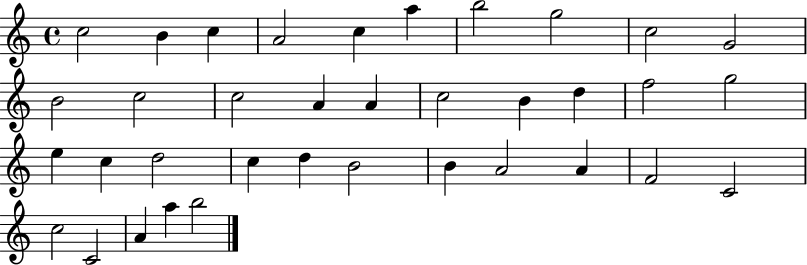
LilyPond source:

{
  \clef treble
  \time 4/4
  \defaultTimeSignature
  \key c \major
  c''2 b'4 c''4 | a'2 c''4 a''4 | b''2 g''2 | c''2 g'2 | \break b'2 c''2 | c''2 a'4 a'4 | c''2 b'4 d''4 | f''2 g''2 | \break e''4 c''4 d''2 | c''4 d''4 b'2 | b'4 a'2 a'4 | f'2 c'2 | \break c''2 c'2 | a'4 a''4 b''2 | \bar "|."
}